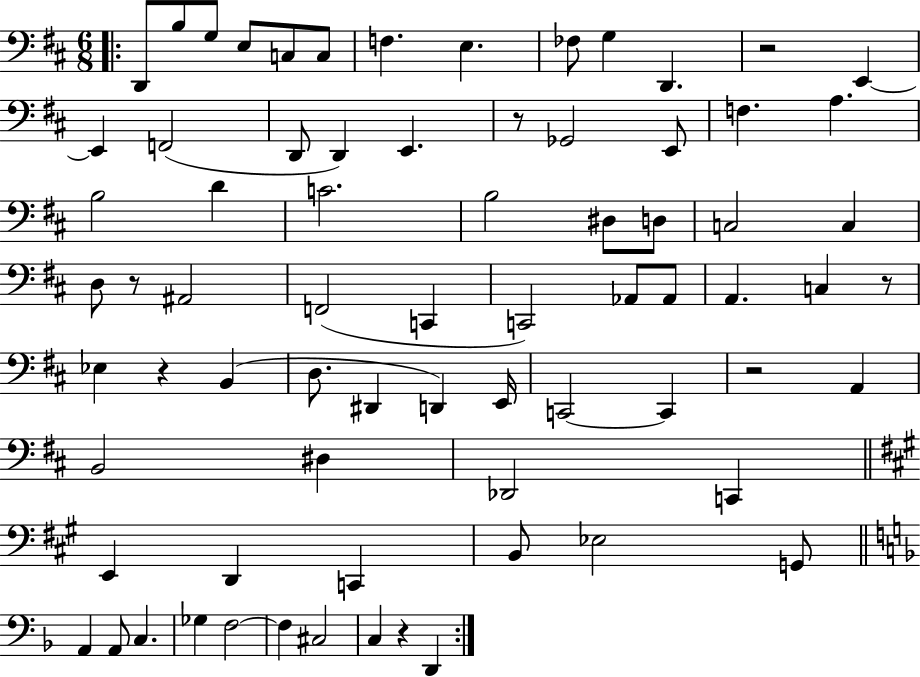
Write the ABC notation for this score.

X:1
T:
M:6/8
L:1/8
K:D clef=bass
|: D,, B, G, E, =C, =C, | =F,3 E,3 | _F, G,2 D,,3 | z4 E,,2- |
E,,2 (=F,,4 | D,, D,,2) E,,3 | z _G,,4 E,, | =F,3 A,3 |
B,4 D2 | =C6 | B,4 ^D, =D, | =C,4 =C,2 |
D, z ^A,,4 | (=F,,4 =C,,2 | =C,,4) _A,, _A,, | A,,3 =C,2 z |
_E,2 z2 (B,,2 | D,3/2 ^D,,2 =D,,2) E,,/2 | =C,,4- =C,,2 | z4 A,,2 |
B,,4 ^D,2 | _D,,4 =C,,2 ||
K:A clef=bass
E,,2 D,,2 =C,,2 | B,, _E,4 =G,, ||
K:Dm clef=bass
A,,2 A,, C,3 | _G,2 F,4- | F,2 ^C,4 | C,2 z2 D,,2 :|